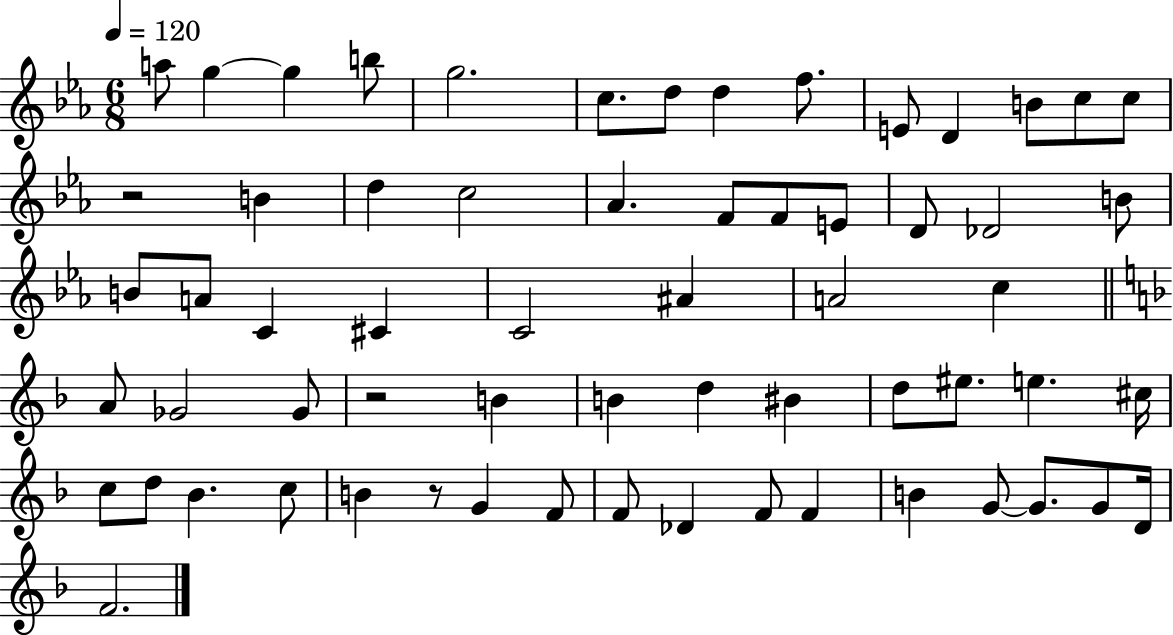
A5/e G5/q G5/q B5/e G5/h. C5/e. D5/e D5/q F5/e. E4/e D4/q B4/e C5/e C5/e R/h B4/q D5/q C5/h Ab4/q. F4/e F4/e E4/e D4/e Db4/h B4/e B4/e A4/e C4/q C#4/q C4/h A#4/q A4/h C5/q A4/e Gb4/h Gb4/e R/h B4/q B4/q D5/q B#4/q D5/e E#5/e. E5/q. C#5/s C5/e D5/e Bb4/q. C5/e B4/q R/e G4/q F4/e F4/e Db4/q F4/e F4/q B4/q G4/e G4/e. G4/e D4/s F4/h.